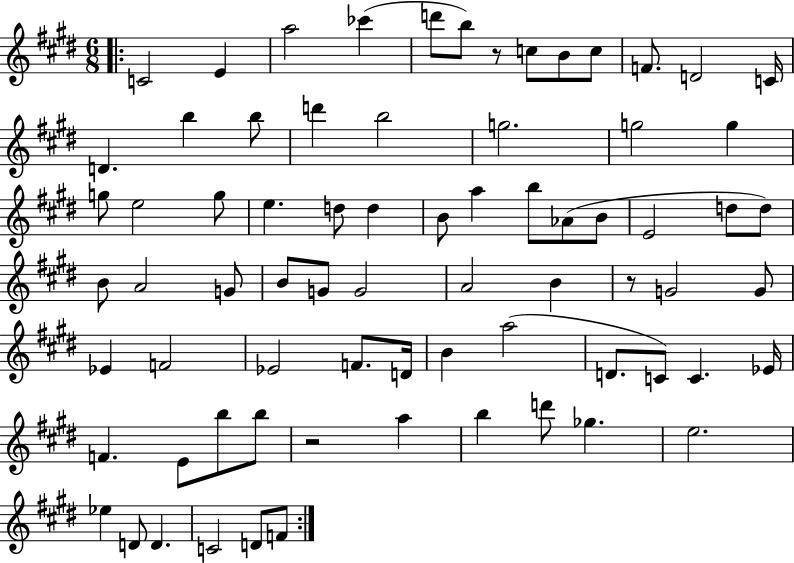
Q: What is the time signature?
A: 6/8